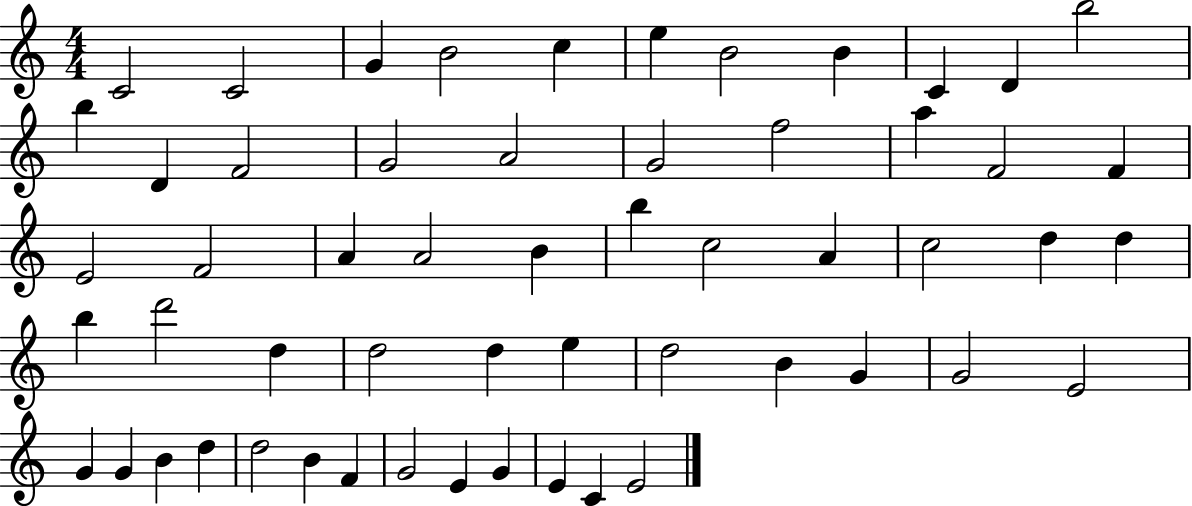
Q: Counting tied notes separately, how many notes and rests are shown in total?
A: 56